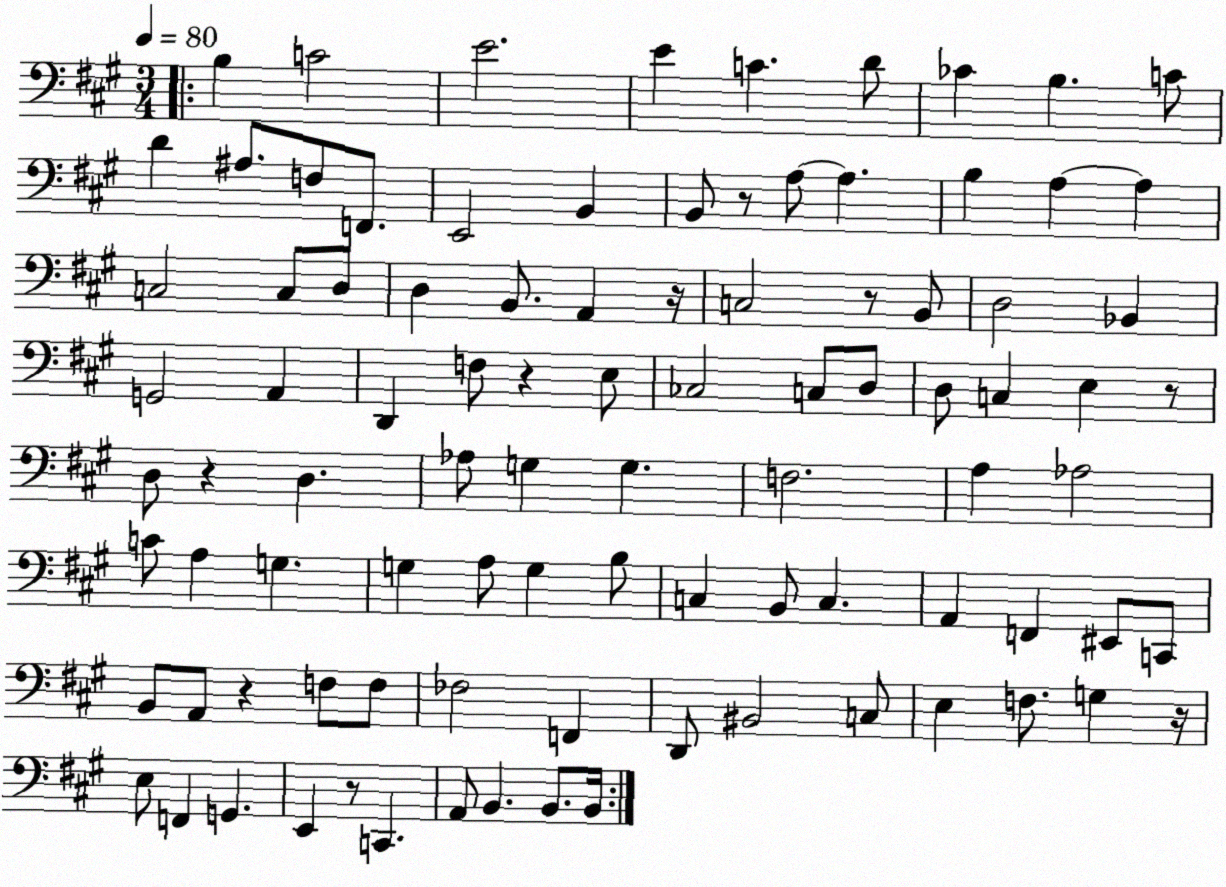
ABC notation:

X:1
T:
M:3/4
L:1/8
Q:1/4=80
K:A clef=bass
|: B,2 =C4 | E6 | E2 =C3 D | _C2 B,3 =C |
D2 ^A,3/2 =F, =F,,3/2 | E,,4 B,,2 | B,, z A,- A,3 | B,2 A,2- A,2 |
=C,4 =C, D, | D,2 B,,3/2 A,,2 z/2 | =C,4 z B,, | D,4 _B,,2 |
=G,,4 A,,2 | D,,2 =F, z2 E, | _C,4 =C, D, | D, =C,2 E,2 z |
D, z2 D,3 | _A, =G,2 =G,3 | =F,6 | A,2 _A,4 |
=C A,2 =G,3 | =G,2 A, =G,2 B, | =C,2 B,, =C,3 | A,,2 =F,,2 ^E,, =C,, |
B,, A,, z2 =F, =F, | _F,4 =F,,2 | D,, ^B,,4 =C, | E,2 =F,3/2 =G,2 z/2 |
E, =F,,2 =G,,3 | E,,2 z =C,,3 | A,, B,,3 B,,3/2 B,,/2 :|